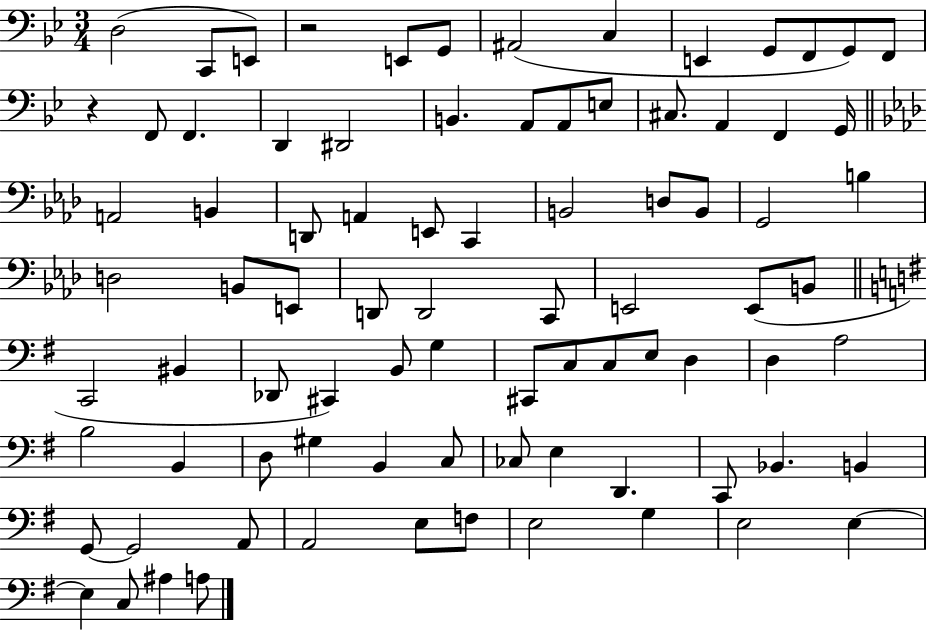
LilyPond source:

{
  \clef bass
  \numericTimeSignature
  \time 3/4
  \key bes \major
  d2( c,8 e,8) | r2 e,8 g,8 | ais,2( c4 | e,4 g,8 f,8 g,8) f,8 | \break r4 f,8 f,4. | d,4 dis,2 | b,4. a,8 a,8 e8 | cis8. a,4 f,4 g,16 | \break \bar "||" \break \key aes \major a,2 b,4 | d,8 a,4 e,8 c,4 | b,2 d8 b,8 | g,2 b4 | \break d2 b,8 e,8 | d,8 d,2 c,8 | e,2 e,8( b,8 | \bar "||" \break \key g \major c,2 bis,4 | des,8 cis,4) b,8 g4 | cis,8 c8 c8 e8 d4 | d4 a2 | \break b2 b,4 | d8 gis4 b,4 c8 | ces8 e4 d,4. | c,8 bes,4. b,4 | \break g,8~ g,2 a,8 | a,2 e8 f8 | e2 g4 | e2 e4~ | \break e4 c8 ais4 a8 | \bar "|."
}